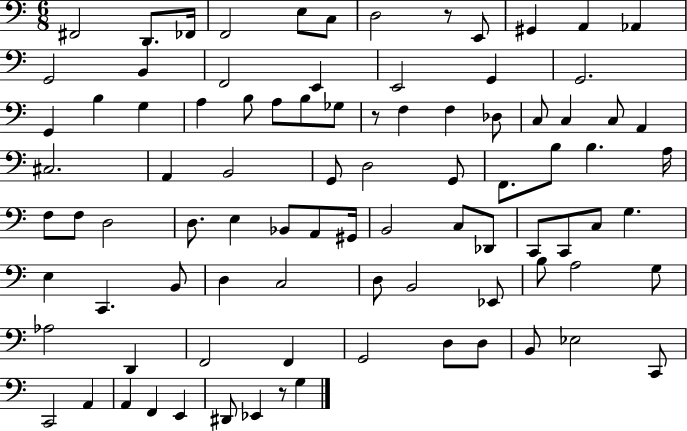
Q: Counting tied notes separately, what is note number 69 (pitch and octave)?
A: G3